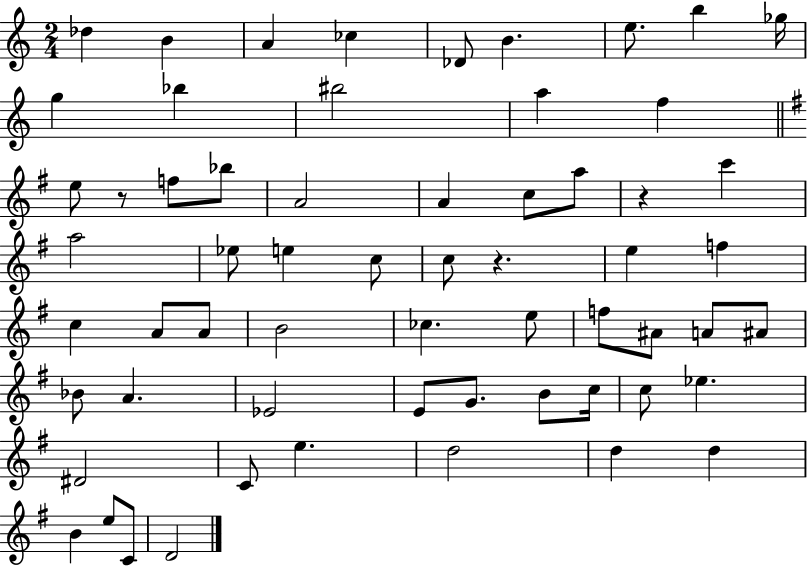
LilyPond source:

{
  \clef treble
  \numericTimeSignature
  \time 2/4
  \key c \major
  des''4 b'4 | a'4 ces''4 | des'8 b'4. | e''8. b''4 ges''16 | \break g''4 bes''4 | bis''2 | a''4 f''4 | \bar "||" \break \key g \major e''8 r8 f''8 bes''8 | a'2 | a'4 c''8 a''8 | r4 c'''4 | \break a''2 | ees''8 e''4 c''8 | c''8 r4. | e''4 f''4 | \break c''4 a'8 a'8 | b'2 | ces''4. e''8 | f''8 ais'8 a'8 ais'8 | \break bes'8 a'4. | ees'2 | e'8 g'8. b'8 c''16 | c''8 ees''4. | \break dis'2 | c'8 e''4. | d''2 | d''4 d''4 | \break b'4 e''8 c'8 | d'2 | \bar "|."
}